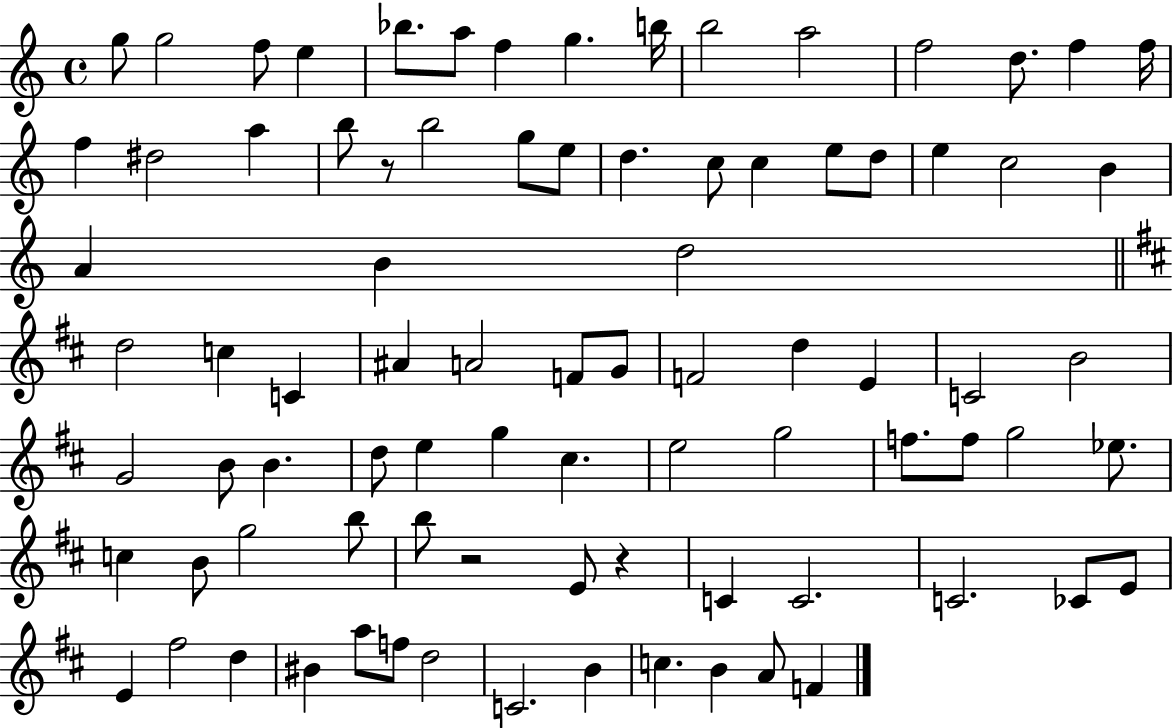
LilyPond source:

{
  \clef treble
  \time 4/4
  \defaultTimeSignature
  \key c \major
  g''8 g''2 f''8 e''4 | bes''8. a''8 f''4 g''4. b''16 | b''2 a''2 | f''2 d''8. f''4 f''16 | \break f''4 dis''2 a''4 | b''8 r8 b''2 g''8 e''8 | d''4. c''8 c''4 e''8 d''8 | e''4 c''2 b'4 | \break a'4 b'4 d''2 | \bar "||" \break \key b \minor d''2 c''4 c'4 | ais'4 a'2 f'8 g'8 | f'2 d''4 e'4 | c'2 b'2 | \break g'2 b'8 b'4. | d''8 e''4 g''4 cis''4. | e''2 g''2 | f''8. f''8 g''2 ees''8. | \break c''4 b'8 g''2 b''8 | b''8 r2 e'8 r4 | c'4 c'2. | c'2. ces'8 e'8 | \break e'4 fis''2 d''4 | bis'4 a''8 f''8 d''2 | c'2. b'4 | c''4. b'4 a'8 f'4 | \break \bar "|."
}